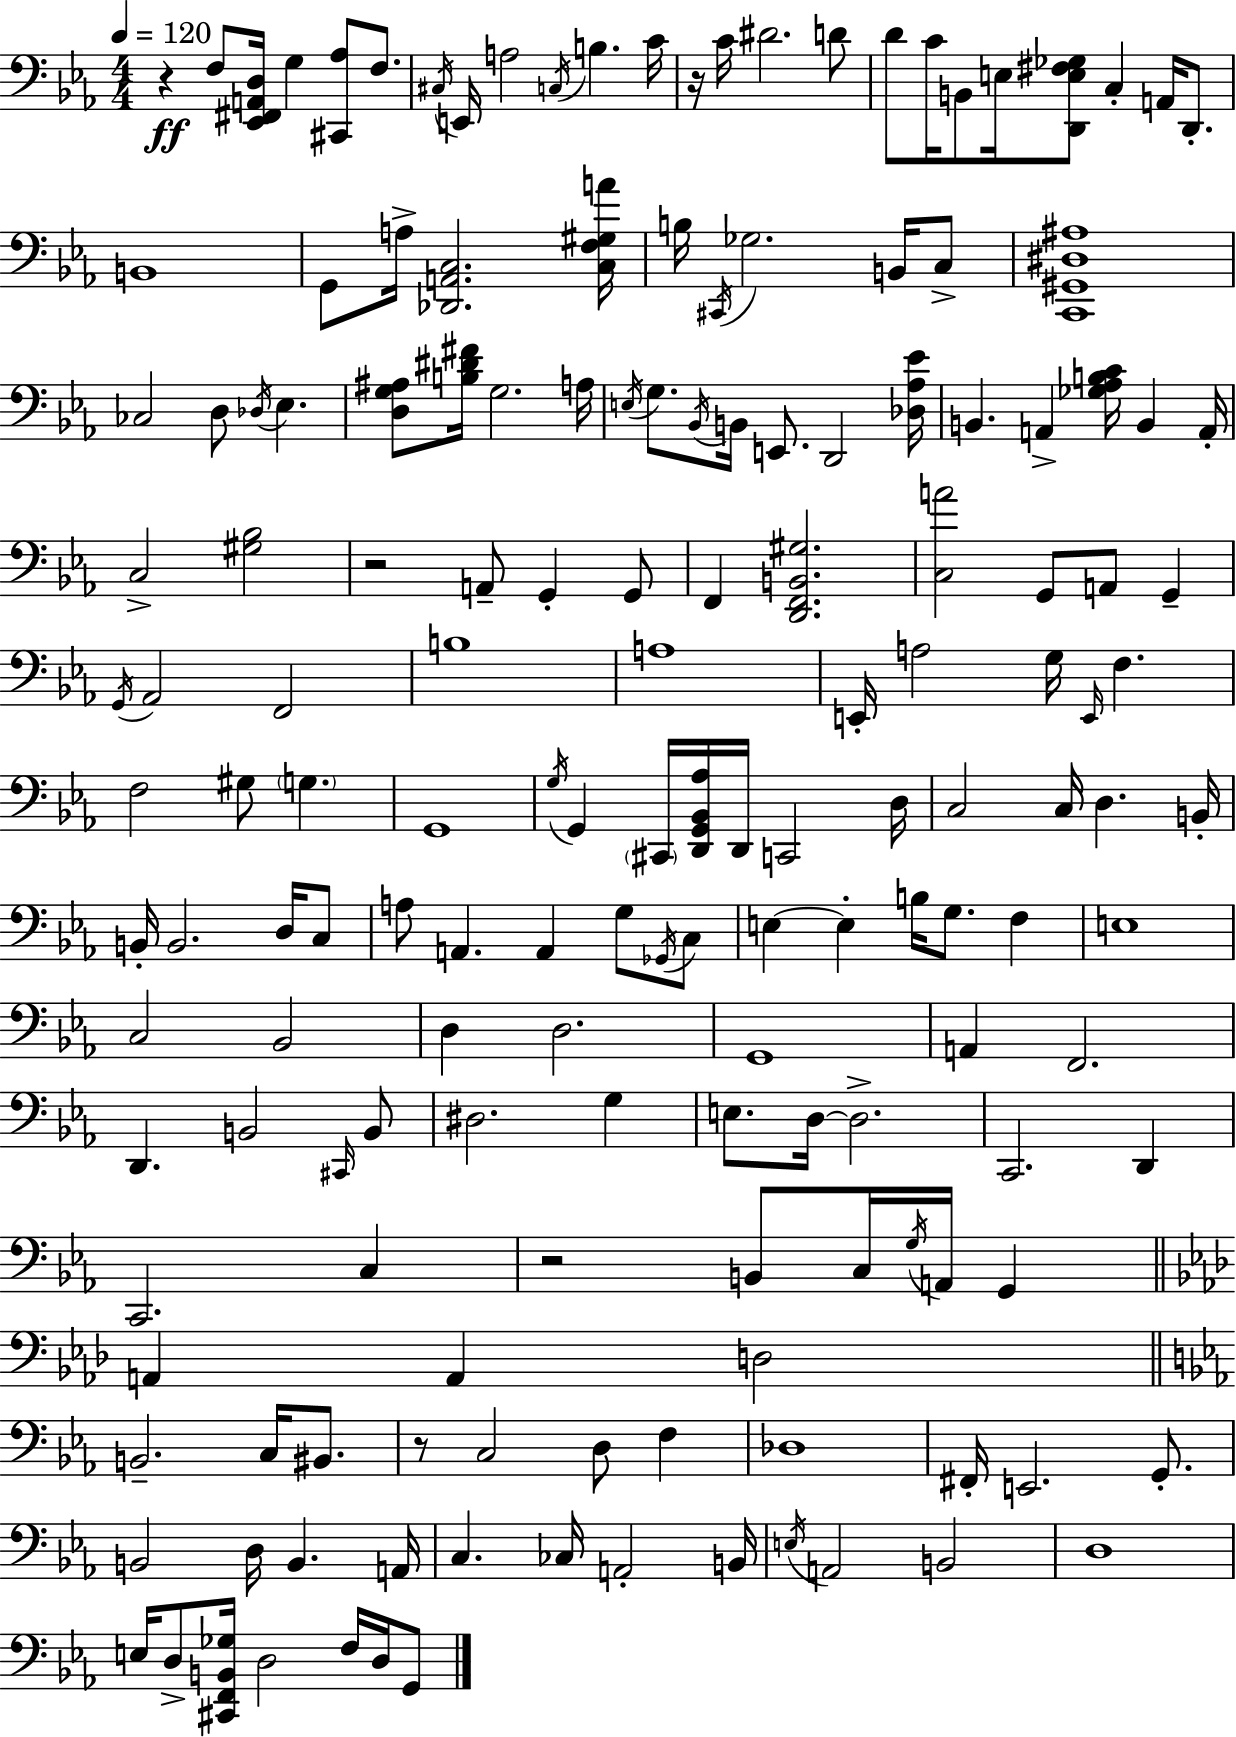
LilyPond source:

{
  \clef bass
  \numericTimeSignature
  \time 4/4
  \key c \minor
  \tempo 4 = 120
  r4\ff f8 <ees, fis, a, d>16 g4 <cis, aes>8 f8. | \acciaccatura { cis16 } e,16 a2 \acciaccatura { c16 } b4. c'16 | r16 c'16 dis'2. d'8 | d'8 c'16 b,8 e16 <d, e fis ges>8 c4-. a,16 d,8.-. | \break b,1 | g,8 a16-> <des, a, c>2. <c f gis a'>16 | b16 \acciaccatura { cis,16 } ges2. b,16 c8-> | <c, gis, dis ais>1 | \break ces2 d8 \acciaccatura { des16 } ees4. | <d g ais>8 <b dis' fis'>16 g2. a16 | \acciaccatura { e16 } g8. \acciaccatura { bes,16 } b,16 e,8. d,2 <des aes ees'>16 | b,4. a,4-> <ges aes b c'>16 b,4 a,16-. | \break c2-> <gis bes>2 | r2 a,8-- g,4-. g,8 | f,4 <d, f, b, gis>2. | <c a'>2 g,8 a,8 g,4-- | \break \acciaccatura { g,16 } aes,2 f,2 | b1 | a1 | e,16-. a2 g16 \grace { e,16 } f4. | \break f2 gis8 \parenthesize g4. | g,1 | \acciaccatura { g16 } g,4 \parenthesize cis,16 <d, g, bes, aes>16 d,16 c,2 d16 | c2 c16 d4. b,16-. | \break b,16-. b,2. d16 c8 | a8 a,4. a,4 g8 \acciaccatura { ges,16 } c8 | e4~ e4-. b16 g8. f4 | e1 | \break c2 bes,2 | d4 d2. | g,1 | a,4 f,2. | \break d,4. b,2 \grace { cis,16 } b,8 | dis2. g4 | e8. d16~ d2.-> | c,2. d,4 | \break c,2. c4 | r2 b,8 c16 \acciaccatura { g16 } a,16 g,4 | \bar "||" \break \key aes \major a,4 a,4 d2 | \bar "||" \break \key ees \major b,2.-- c16 bis,8. | r8 c2 d8 f4 | des1 | fis,16-. e,2. g,8.-. | \break b,2 d16 b,4. a,16 | c4. ces16 a,2-. b,16 | \acciaccatura { e16 } a,2 b,2 | d1 | \break e16 d8-> <cis, f, b, ges>16 d2 f16 d16 g,8 | \bar "|."
}